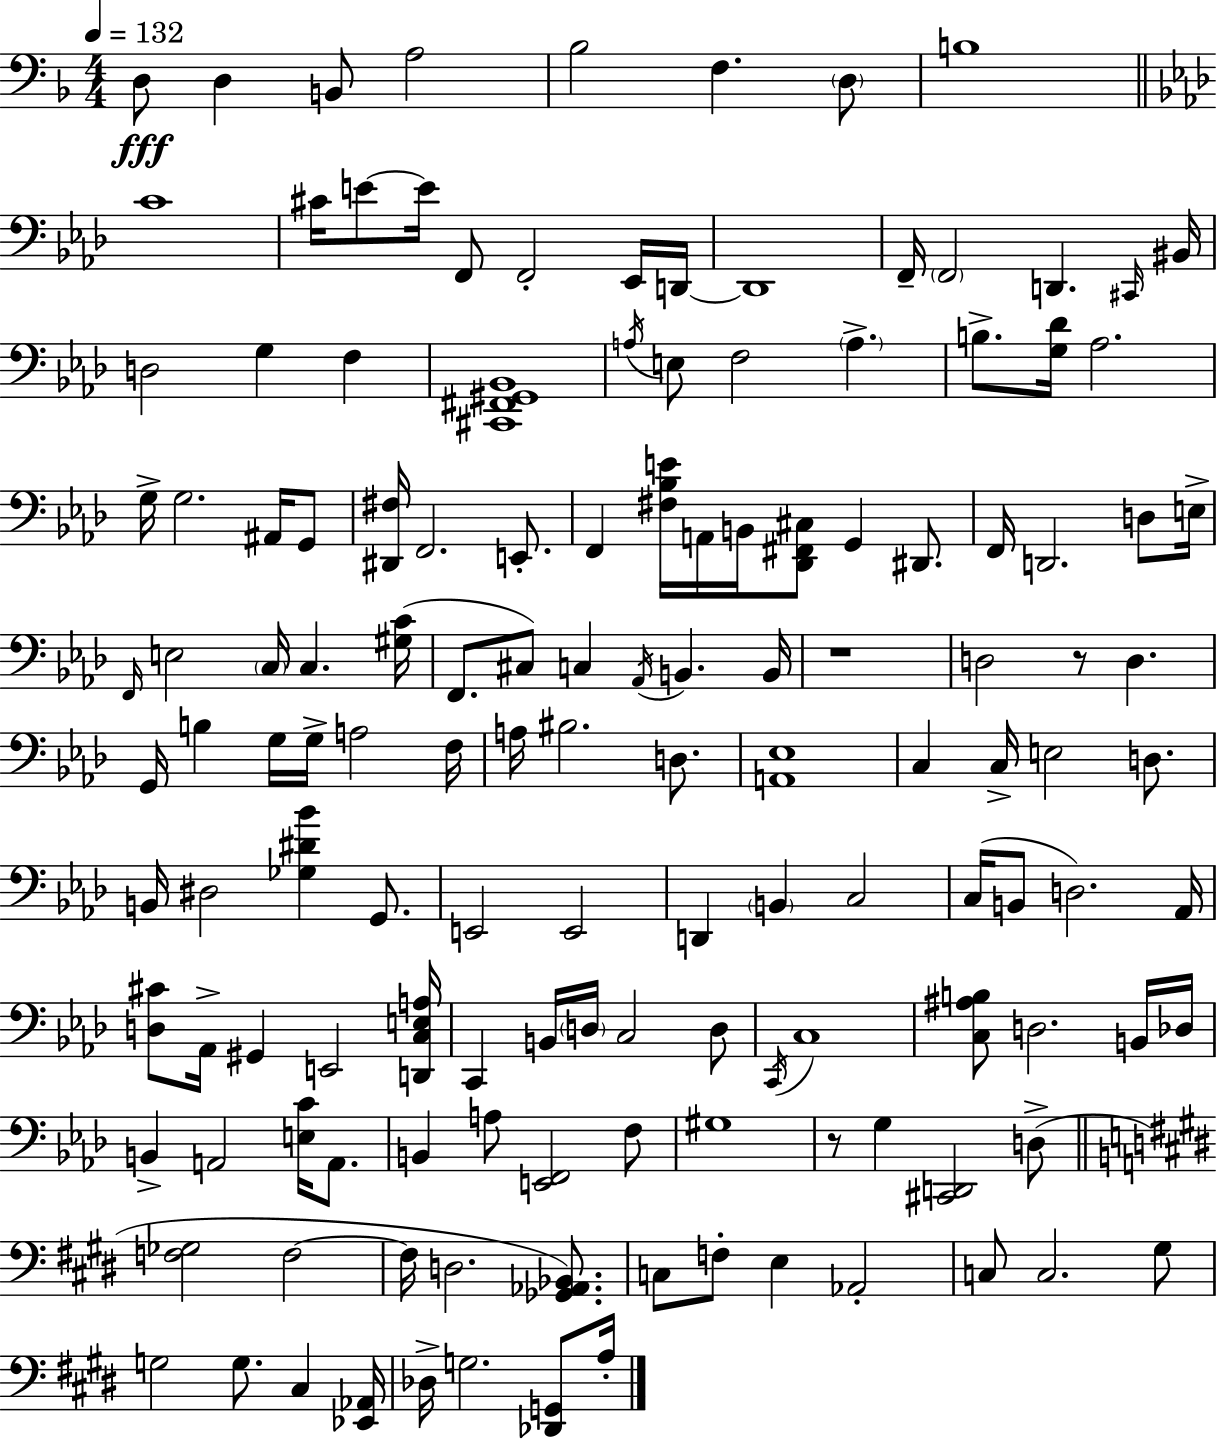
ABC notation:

X:1
T:
M:4/4
L:1/8
Q:1/4=132
K:F clef=bass
!fff!D, D,2 =B,, A,4 | B,4 F,3 D, | =B,8 ||
K:Fm clef=bass
C8 | ^C/2 =E- =E/2 F,, .F,,4 _E,,/2 =D,,/2- | =D,,8 | !tenuto!F,,/2 F,,4 =D,,3 {^C,,/2} ^B,,/2 |
=D,4 G,2 F,2 | [^C,,^F,,^G,,B,,]8 | {/=A,/2} =E, F,4 !accent!=A,3 | !accent!=B,3/2 [G,D]/2 A,6 |
!accent!G,/2 G,6 ^A,,/2 G,, | [^D,,^F,]/2 =F,,6 .=E,,3/2 | F,,2 [^F,B,=E]/2 =A,,/2 =B,,/2 [D,,^F,,^C,] G,,2 ^D,,3/2 | F,,/2 =D,,6 =D, !accent!=E,/2 |
{F,,/2} =E,4 C,/2 C,3 ([^G,C]/2 | F,,3/2 ^C,) =C,2 {/A,,/2} =B,,3 =B,,/2 | z8 | =D,4 z =D,3 |
G,,/2 =B,2 G,/2 !accent!G,/2 =A,4 F,/2 | =A,/2 ^B,6 =D,3/2 | [=A,,E,]8 | C,2 !accent!C,/2 =E,4 =D,3/2 |
=B,,/2 ^D,4 [_G,^D_B]2 =G,,3/2 | =E,,4 =E,,4 | =D,,2 =B,,2 C,4 | (C,/2 =B,, =D,6) A,,/2 |
[=D,^C] !accent!A,,/2 ^G,,2 =E,,4 [=D,,=C,=E,=A,]/2 | C,,2 =B,,/2 =D,/2 C,4 =D, | {/C,,/2} C,8 | [C,^A,=B,] =D,6 =B,,/2 _D,/2 |
!accent!=B,,2 =A,,4 [=E,C]/2 =A,,3/2 | =B,,2 =A, [=E,,F,,]4 F, | ^G,8 | z G,2 [^C,,=D,,]4 (!accent!=D, ||
K:E clef=bass
[=F,_G,]4 =F,4- | =F,/2 =D,6 [_G,,_A,,_B,,]3/2) | =C, .=F, E,2 ._A,,4 | =C, =C,6 G, |
=G,4 =G,3/2 C,2 [_E,,_A,,]/2 | !accent!_D,/2 =G,6 [_D,,=G,,] .A,/2 |]